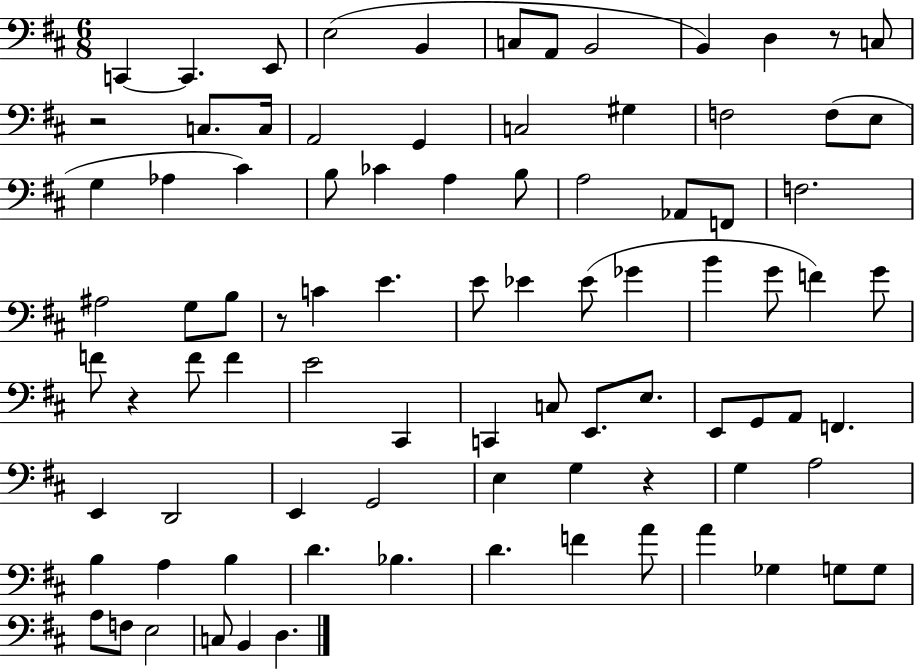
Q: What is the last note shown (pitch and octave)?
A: D3